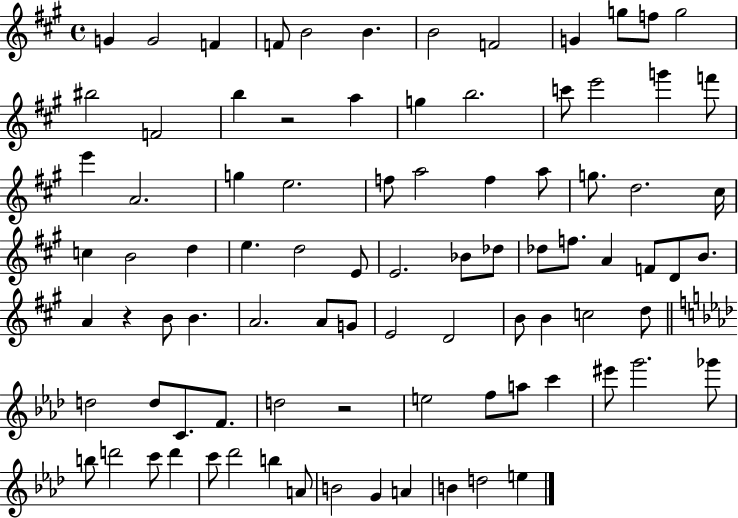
{
  \clef treble
  \time 4/4
  \defaultTimeSignature
  \key a \major
  g'4 g'2 f'4 | f'8 b'2 b'4. | b'2 f'2 | g'4 g''8 f''8 g''2 | \break bis''2 f'2 | b''4 r2 a''4 | g''4 b''2. | c'''8 e'''2 g'''4 f'''8 | \break e'''4 a'2. | g''4 e''2. | f''8 a''2 f''4 a''8 | g''8. d''2. cis''16 | \break c''4 b'2 d''4 | e''4. d''2 e'8 | e'2. bes'8 des''8 | des''8 f''8. a'4 f'8 d'8 b'8. | \break a'4 r4 b'8 b'4. | a'2. a'8 g'8 | e'2 d'2 | b'8 b'4 c''2 d''8 | \break \bar "||" \break \key aes \major d''2 d''8 c'8. f'8. | d''2 r2 | e''2 f''8 a''8 c'''4 | eis'''8 g'''2. ges'''8 | \break b''8 d'''2 c'''8 d'''4 | c'''8 des'''2 b''4 a'8 | b'2 g'4 a'4 | b'4 d''2 e''4 | \break \bar "|."
}